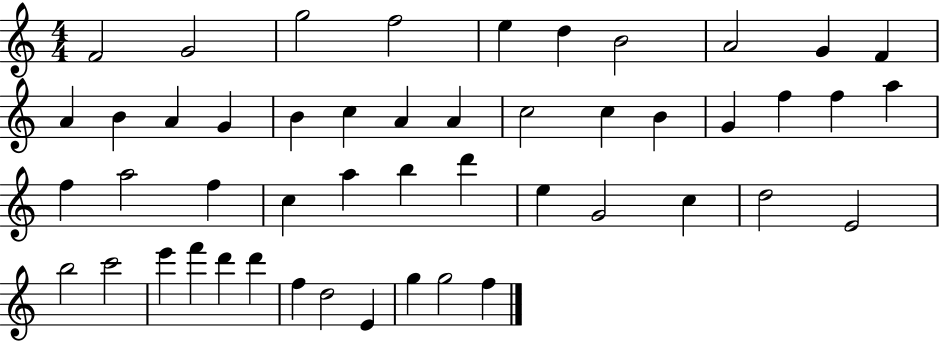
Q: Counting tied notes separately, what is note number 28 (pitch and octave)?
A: F5